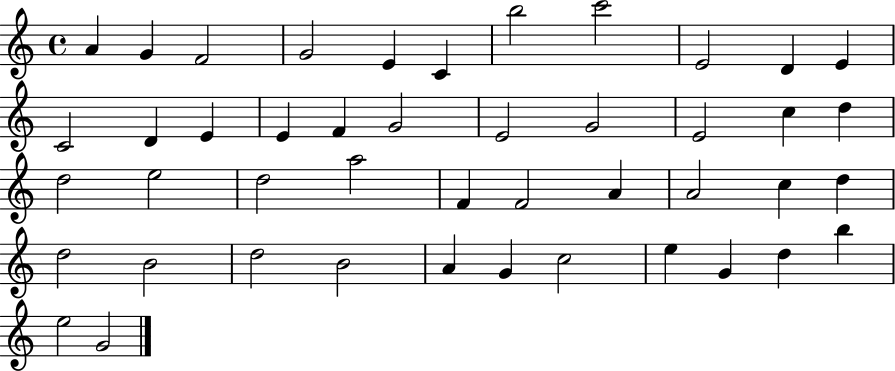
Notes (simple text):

A4/q G4/q F4/h G4/h E4/q C4/q B5/h C6/h E4/h D4/q E4/q C4/h D4/q E4/q E4/q F4/q G4/h E4/h G4/h E4/h C5/q D5/q D5/h E5/h D5/h A5/h F4/q F4/h A4/q A4/h C5/q D5/q D5/h B4/h D5/h B4/h A4/q G4/q C5/h E5/q G4/q D5/q B5/q E5/h G4/h